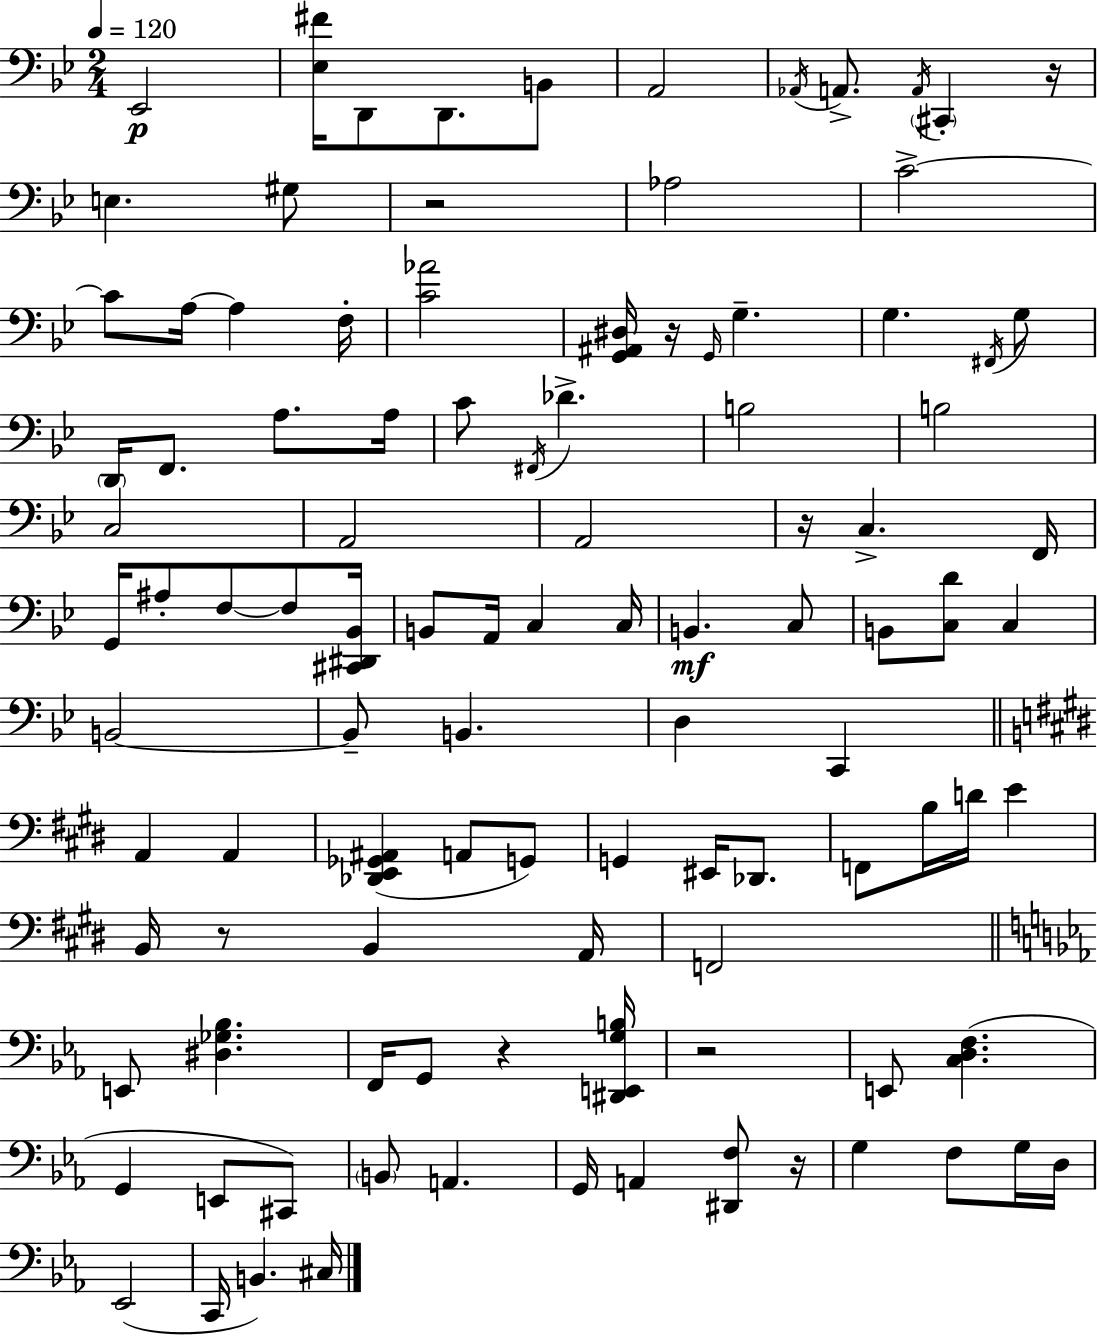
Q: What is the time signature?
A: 2/4